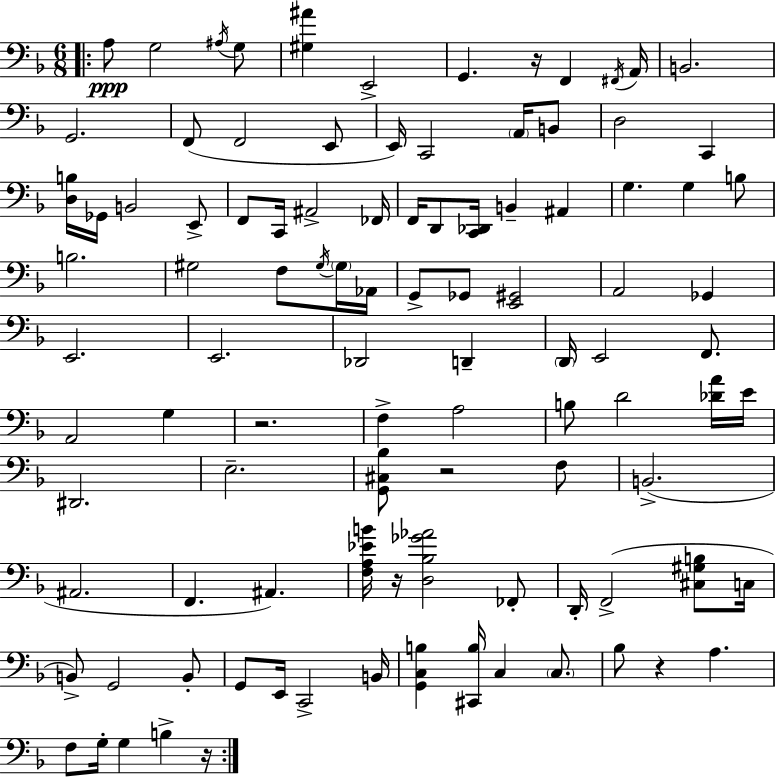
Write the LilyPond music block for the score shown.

{
  \clef bass
  \numericTimeSignature
  \time 6/8
  \key f \major
  \repeat volta 2 { \bar ".|:" a8\ppp g2 \acciaccatura { ais16 } g8 | <gis ais'>4 e,2-> | g,4. r16 f,4 \acciaccatura { fis,16 } a,16 | b,2. | \break g,2. | f,8( f,2 e,8 | e,16) c,2 \parenthesize a,16 b,8 | d2 c,4 | \break <d b>16 ges,16 b,2 e,8-> | f,8 c,16 ais,2-> fes,16 | f,16 d,8 <c, des,>16 b,4-- ais,4 | g4. g4 b8 | \break b2. | gis2 f8 \acciaccatura { gis16 } \parenthesize gis16 aes,16 | g,8-> ges,8 <e, gis,>2 | a,2 ges,4 | \break e,2. | e,2. | des,2 d,4-- | \parenthesize d,16 e,2 f,8. | \break a,2 g4 | r2. | f4-> a2 | b8 d'2 <des' a'>16 e'16 | \break dis,2. | e2.-- | <g, cis bes>8 r2 f8 | b,2.->( | \break ais,2. | f,4. ais,4.) | <f a ees' b'>16 r16 <d bes ges' aes'>2 fes,8-. | d,16-. f,2->( <cis gis b>8 c16 | \break b,8->) g,2 b,8-. | g,8 e,16 c,2-> b,16 | <g, c b>4 <cis, b>16 c4 \parenthesize c8. | bes8 r4 a4. | \break f8 g16-. g4 b4-> r16 | }
}